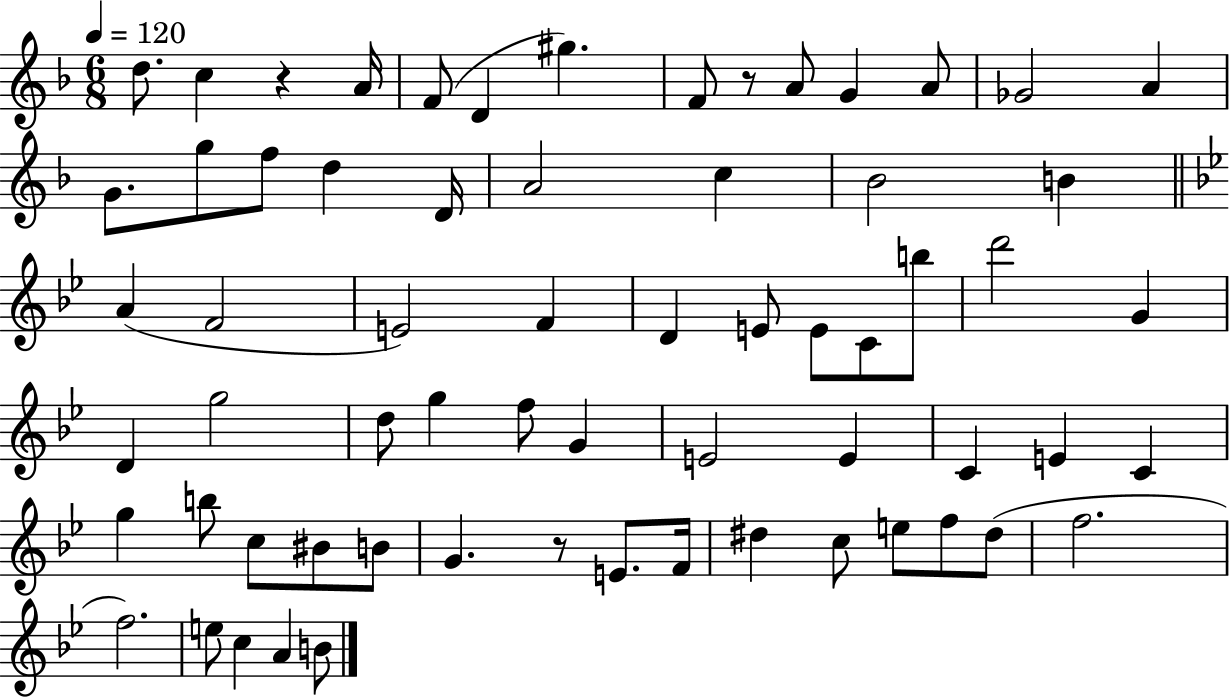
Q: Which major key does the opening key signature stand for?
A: F major